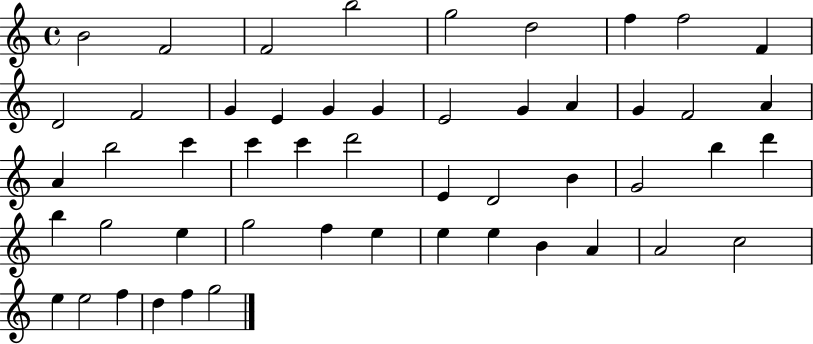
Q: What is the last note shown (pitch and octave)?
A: G5